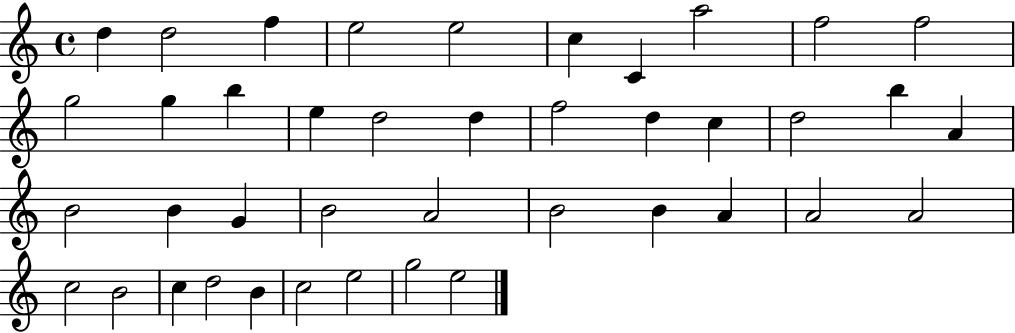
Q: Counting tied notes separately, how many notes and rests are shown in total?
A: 41